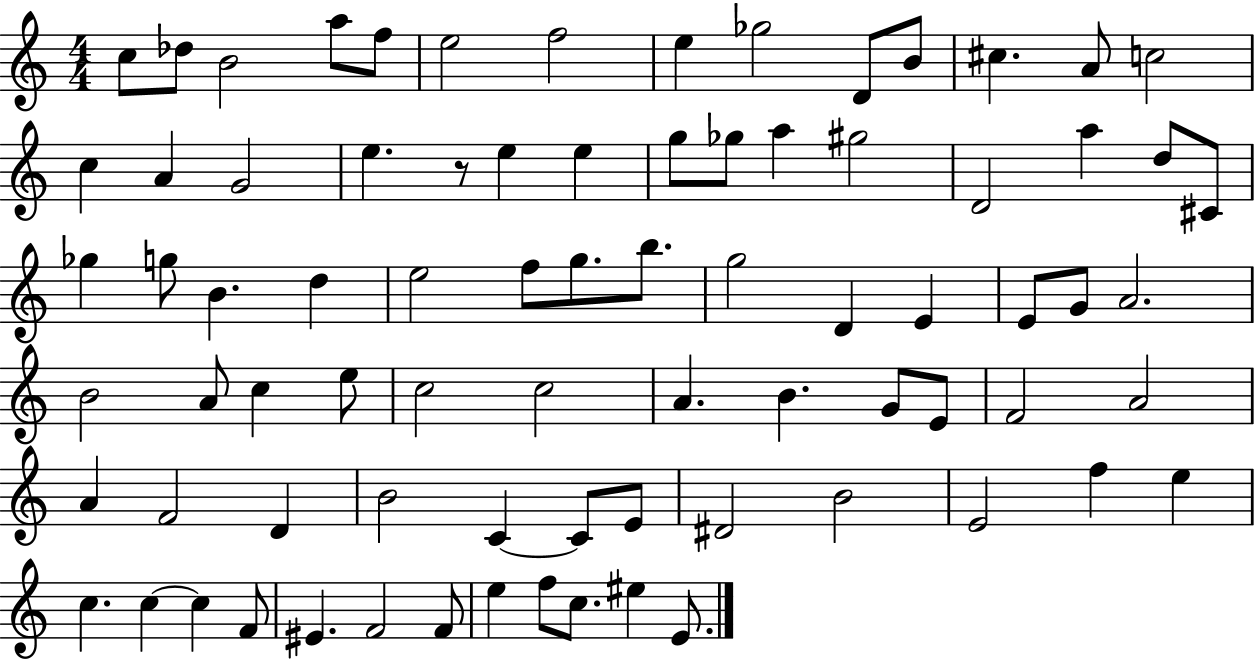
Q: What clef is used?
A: treble